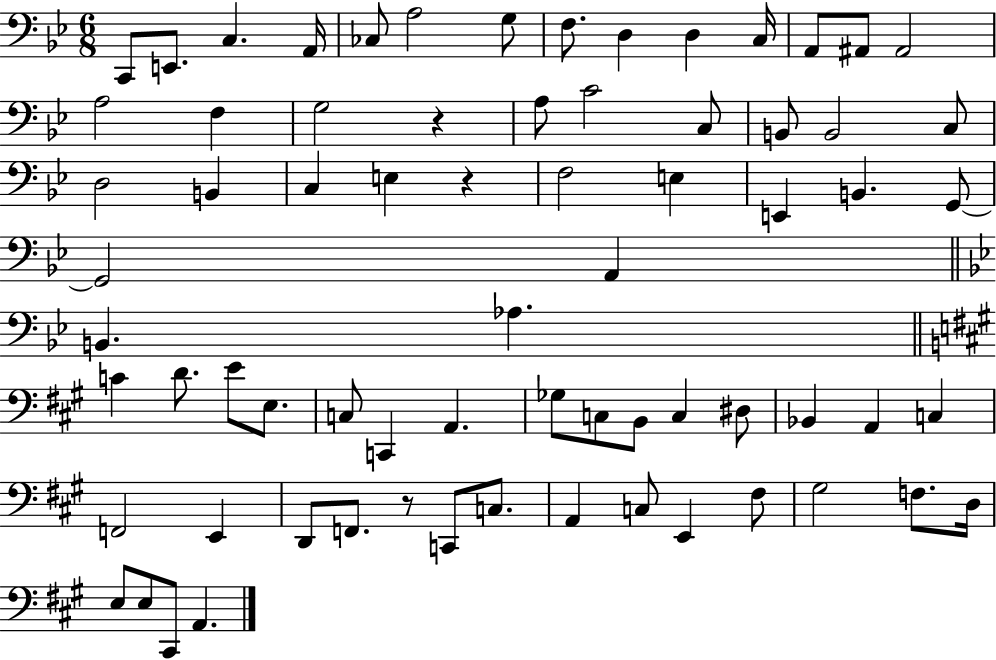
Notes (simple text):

C2/e E2/e. C3/q. A2/s Cb3/e A3/h G3/e F3/e. D3/q D3/q C3/s A2/e A#2/e A#2/h A3/h F3/q G3/h R/q A3/e C4/h C3/e B2/e B2/h C3/e D3/h B2/q C3/q E3/q R/q F3/h E3/q E2/q B2/q. G2/e G2/h A2/q B2/q. Ab3/q. C4/q D4/e. E4/e E3/e. C3/e C2/q A2/q. Gb3/e C3/e B2/e C3/q D#3/e Bb2/q A2/q C3/q F2/h E2/q D2/e F2/e. R/e C2/e C3/e. A2/q C3/e E2/q F#3/e G#3/h F3/e. D3/s E3/e E3/e C#2/e A2/q.